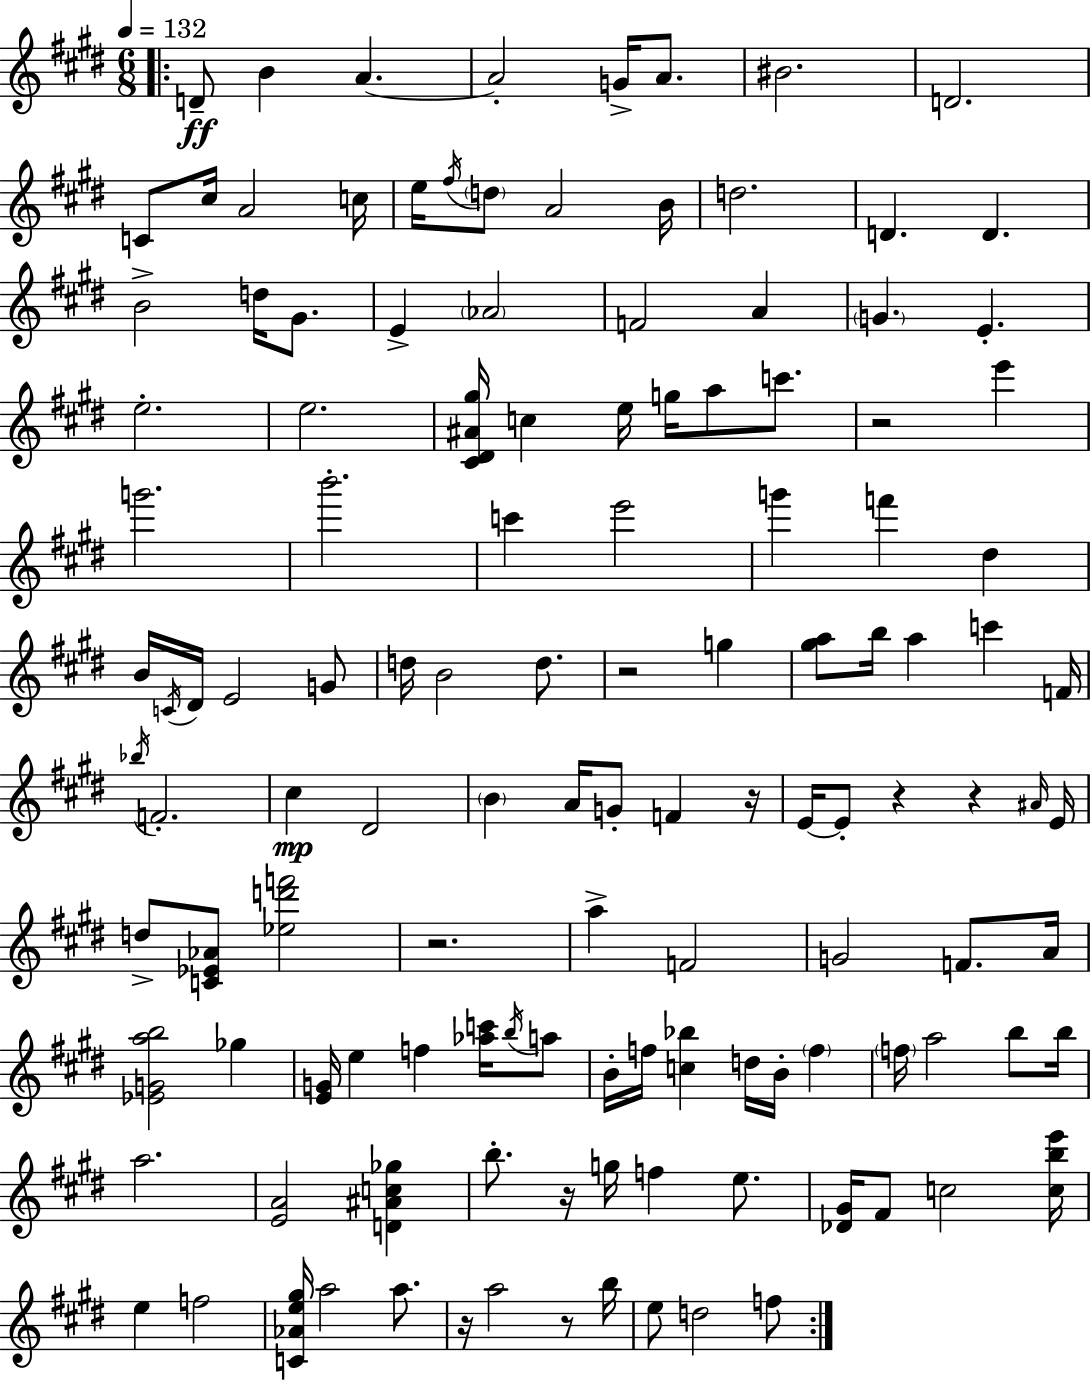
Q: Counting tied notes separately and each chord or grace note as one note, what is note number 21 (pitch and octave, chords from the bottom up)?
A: B4